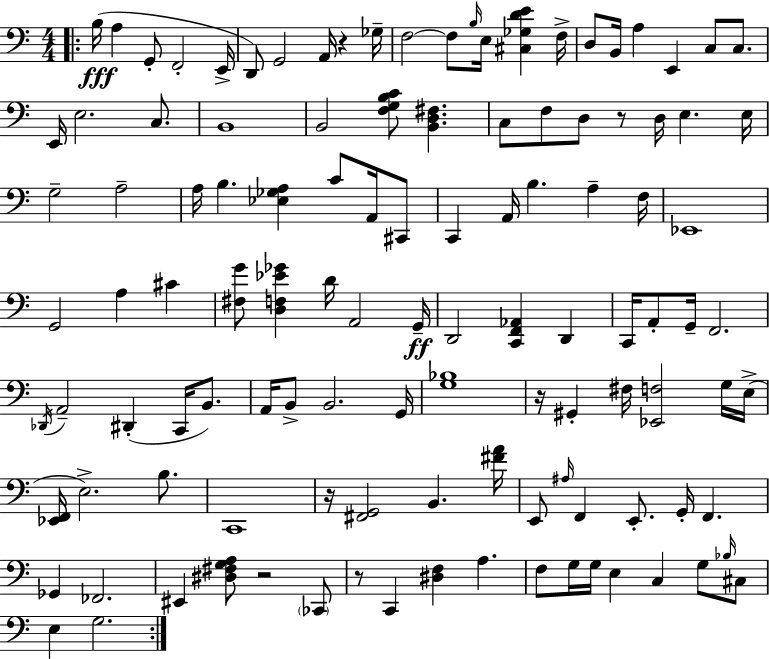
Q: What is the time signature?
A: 4/4